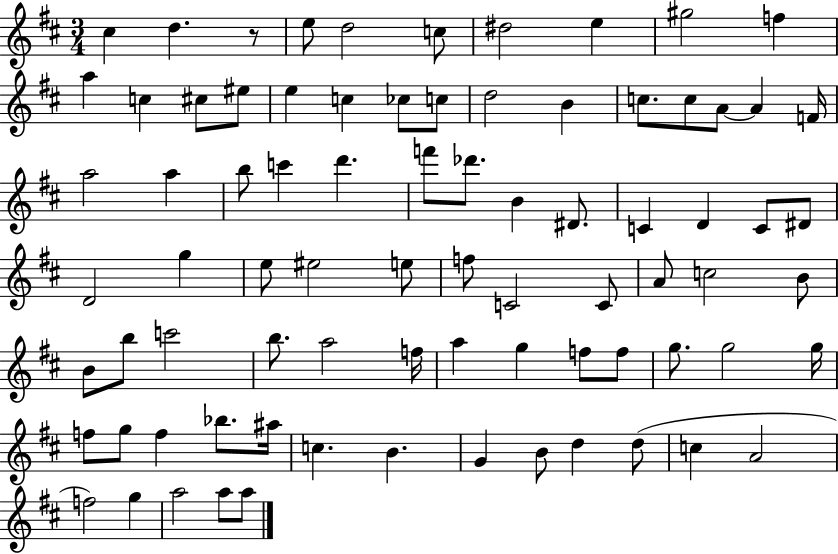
C#5/q D5/q. R/e E5/e D5/h C5/e D#5/h E5/q G#5/h F5/q A5/q C5/q C#5/e E#5/e E5/q C5/q Cb5/e C5/e D5/h B4/q C5/e. C5/e A4/e A4/q F4/s A5/h A5/q B5/e C6/q D6/q. F6/e Db6/e. B4/q D#4/e. C4/q D4/q C4/e D#4/e D4/h G5/q E5/e E#5/h E5/e F5/e C4/h C4/e A4/e C5/h B4/e B4/e B5/e C6/h B5/e. A5/h F5/s A5/q G5/q F5/e F5/e G5/e. G5/h G5/s F5/e G5/e F5/q Bb5/e. A#5/s C5/q. B4/q. G4/q B4/e D5/q D5/e C5/q A4/h F5/h G5/q A5/h A5/e A5/e